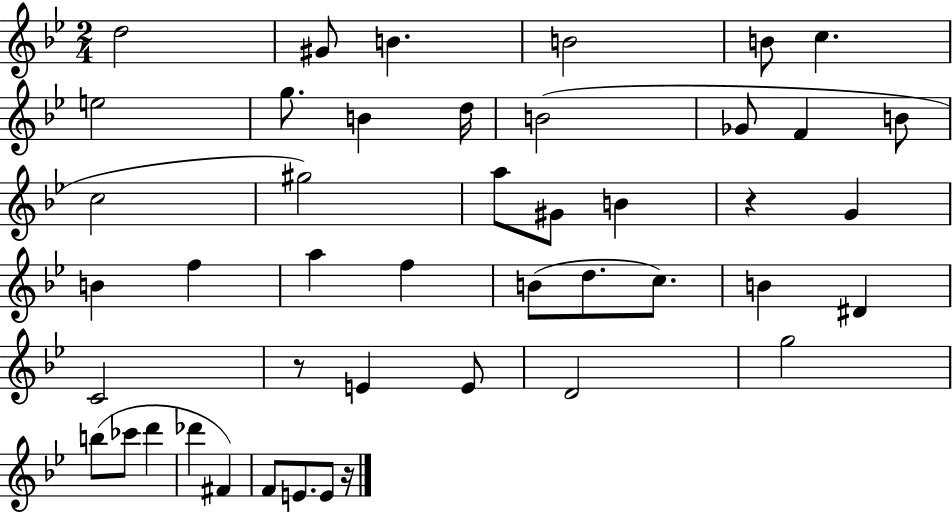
X:1
T:
M:2/4
L:1/8
K:Bb
d4 | ^G =B3 | =B4 | =B c3 |
=e4 | g3/2 =B2 d/2 | (=B4 | _G F2 =B |
c4 | ^g4) | a ^G =B2 | z2 G2 |
=B2 f2 | a2 f2 | (=B d3/2 c3/2) | =B2 ^D2 |
C4 | z =E2 =E | D4 | g4 |
(=b _c' d'2 | _d'2 ^F2) | F =E3/2 =E z/2 |]